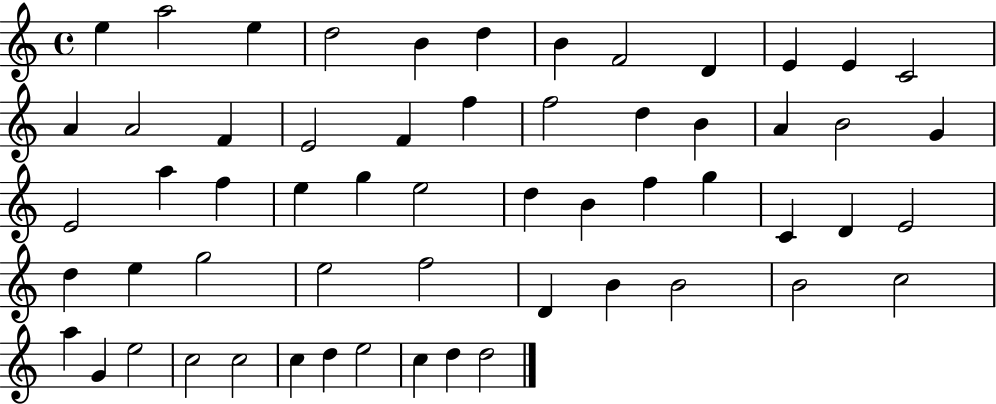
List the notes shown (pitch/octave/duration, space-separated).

E5/q A5/h E5/q D5/h B4/q D5/q B4/q F4/h D4/q E4/q E4/q C4/h A4/q A4/h F4/q E4/h F4/q F5/q F5/h D5/q B4/q A4/q B4/h G4/q E4/h A5/q F5/q E5/q G5/q E5/h D5/q B4/q F5/q G5/q C4/q D4/q E4/h D5/q E5/q G5/h E5/h F5/h D4/q B4/q B4/h B4/h C5/h A5/q G4/q E5/h C5/h C5/h C5/q D5/q E5/h C5/q D5/q D5/h